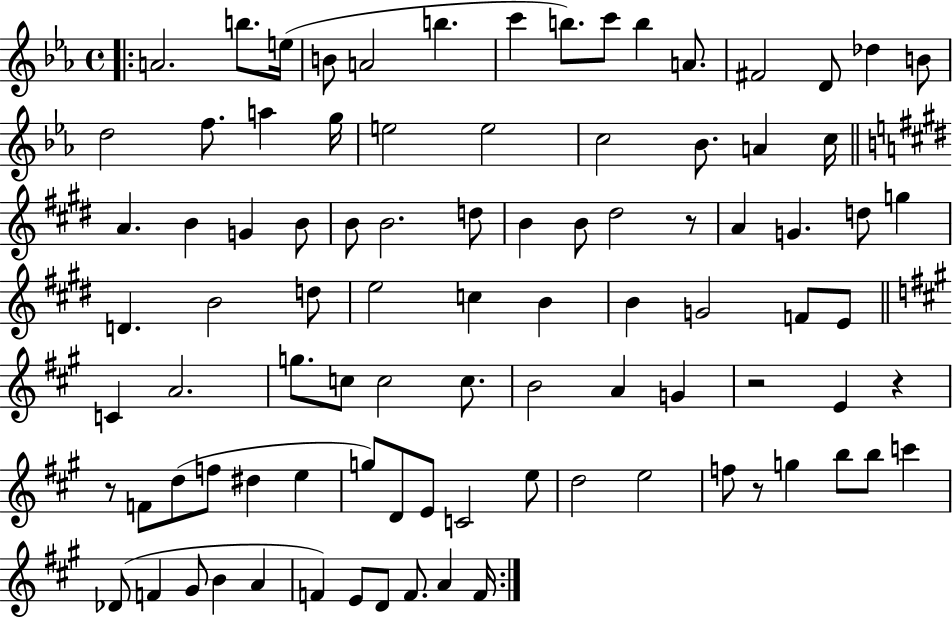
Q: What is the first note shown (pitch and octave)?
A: A4